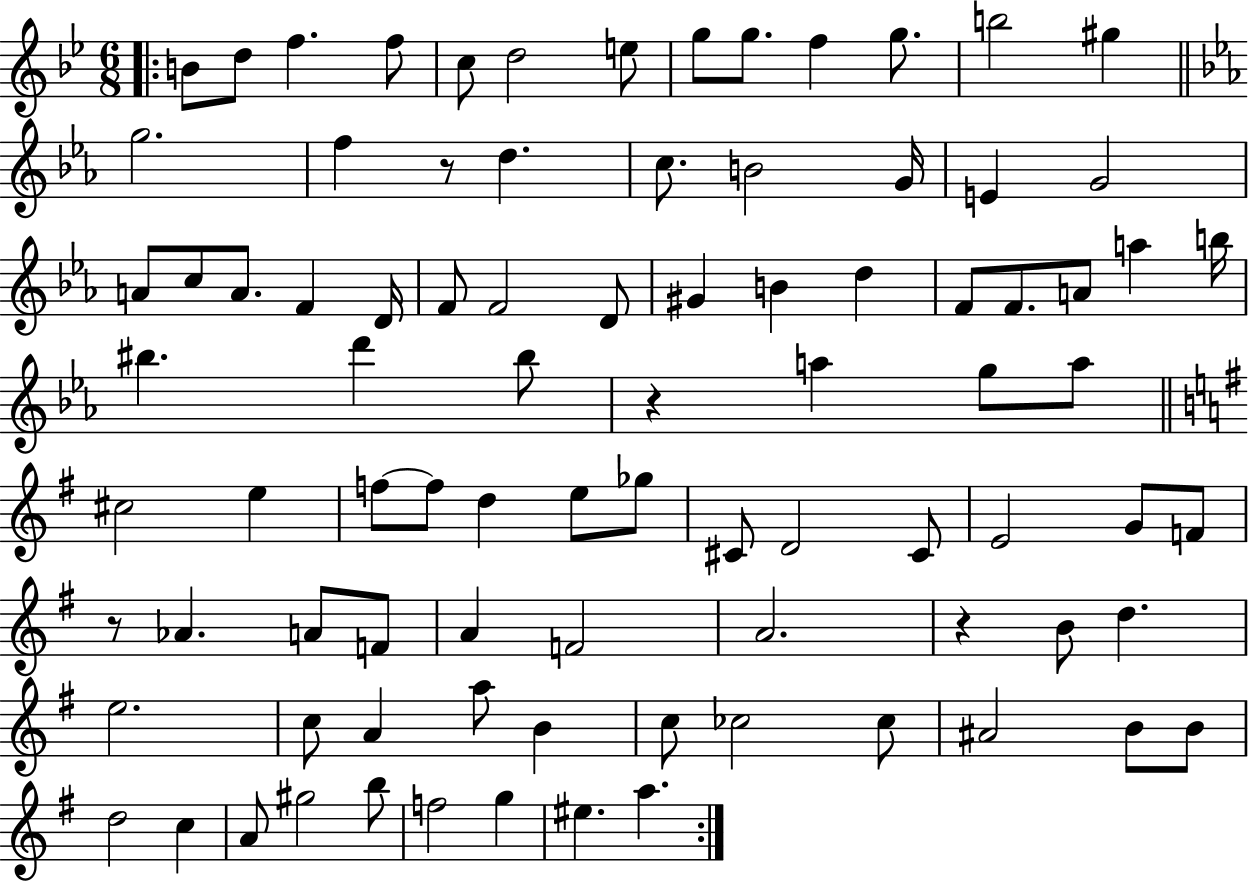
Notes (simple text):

B4/e D5/e F5/q. F5/e C5/e D5/h E5/e G5/e G5/e. F5/q G5/e. B5/h G#5/q G5/h. F5/q R/e D5/q. C5/e. B4/h G4/s E4/q G4/h A4/e C5/e A4/e. F4/q D4/s F4/e F4/h D4/e G#4/q B4/q D5/q F4/e F4/e. A4/e A5/q B5/s B#5/q. D6/q B#5/e R/q A5/q G5/e A5/e C#5/h E5/q F5/e F5/e D5/q E5/e Gb5/e C#4/e D4/h C#4/e E4/h G4/e F4/e R/e Ab4/q. A4/e F4/e A4/q F4/h A4/h. R/q B4/e D5/q. E5/h. C5/e A4/q A5/e B4/q C5/e Cb5/h Cb5/e A#4/h B4/e B4/e D5/h C5/q A4/e G#5/h B5/e F5/h G5/q E#5/q. A5/q.